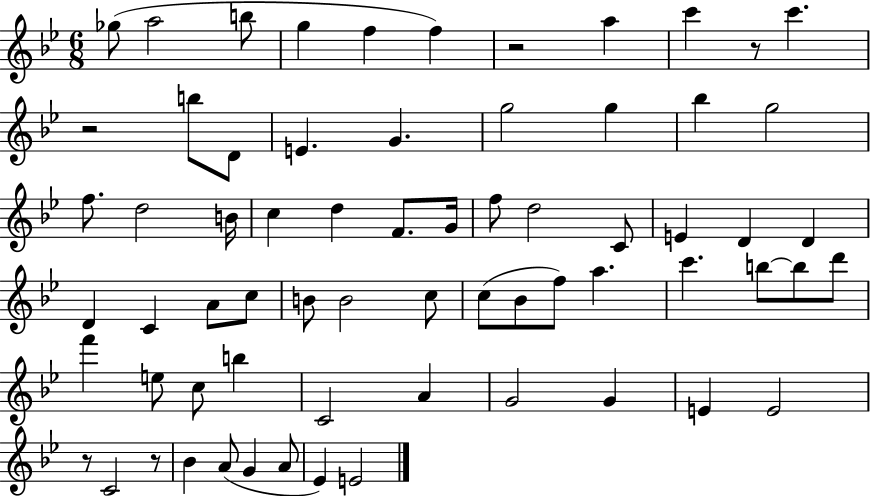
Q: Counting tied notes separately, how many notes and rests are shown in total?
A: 67